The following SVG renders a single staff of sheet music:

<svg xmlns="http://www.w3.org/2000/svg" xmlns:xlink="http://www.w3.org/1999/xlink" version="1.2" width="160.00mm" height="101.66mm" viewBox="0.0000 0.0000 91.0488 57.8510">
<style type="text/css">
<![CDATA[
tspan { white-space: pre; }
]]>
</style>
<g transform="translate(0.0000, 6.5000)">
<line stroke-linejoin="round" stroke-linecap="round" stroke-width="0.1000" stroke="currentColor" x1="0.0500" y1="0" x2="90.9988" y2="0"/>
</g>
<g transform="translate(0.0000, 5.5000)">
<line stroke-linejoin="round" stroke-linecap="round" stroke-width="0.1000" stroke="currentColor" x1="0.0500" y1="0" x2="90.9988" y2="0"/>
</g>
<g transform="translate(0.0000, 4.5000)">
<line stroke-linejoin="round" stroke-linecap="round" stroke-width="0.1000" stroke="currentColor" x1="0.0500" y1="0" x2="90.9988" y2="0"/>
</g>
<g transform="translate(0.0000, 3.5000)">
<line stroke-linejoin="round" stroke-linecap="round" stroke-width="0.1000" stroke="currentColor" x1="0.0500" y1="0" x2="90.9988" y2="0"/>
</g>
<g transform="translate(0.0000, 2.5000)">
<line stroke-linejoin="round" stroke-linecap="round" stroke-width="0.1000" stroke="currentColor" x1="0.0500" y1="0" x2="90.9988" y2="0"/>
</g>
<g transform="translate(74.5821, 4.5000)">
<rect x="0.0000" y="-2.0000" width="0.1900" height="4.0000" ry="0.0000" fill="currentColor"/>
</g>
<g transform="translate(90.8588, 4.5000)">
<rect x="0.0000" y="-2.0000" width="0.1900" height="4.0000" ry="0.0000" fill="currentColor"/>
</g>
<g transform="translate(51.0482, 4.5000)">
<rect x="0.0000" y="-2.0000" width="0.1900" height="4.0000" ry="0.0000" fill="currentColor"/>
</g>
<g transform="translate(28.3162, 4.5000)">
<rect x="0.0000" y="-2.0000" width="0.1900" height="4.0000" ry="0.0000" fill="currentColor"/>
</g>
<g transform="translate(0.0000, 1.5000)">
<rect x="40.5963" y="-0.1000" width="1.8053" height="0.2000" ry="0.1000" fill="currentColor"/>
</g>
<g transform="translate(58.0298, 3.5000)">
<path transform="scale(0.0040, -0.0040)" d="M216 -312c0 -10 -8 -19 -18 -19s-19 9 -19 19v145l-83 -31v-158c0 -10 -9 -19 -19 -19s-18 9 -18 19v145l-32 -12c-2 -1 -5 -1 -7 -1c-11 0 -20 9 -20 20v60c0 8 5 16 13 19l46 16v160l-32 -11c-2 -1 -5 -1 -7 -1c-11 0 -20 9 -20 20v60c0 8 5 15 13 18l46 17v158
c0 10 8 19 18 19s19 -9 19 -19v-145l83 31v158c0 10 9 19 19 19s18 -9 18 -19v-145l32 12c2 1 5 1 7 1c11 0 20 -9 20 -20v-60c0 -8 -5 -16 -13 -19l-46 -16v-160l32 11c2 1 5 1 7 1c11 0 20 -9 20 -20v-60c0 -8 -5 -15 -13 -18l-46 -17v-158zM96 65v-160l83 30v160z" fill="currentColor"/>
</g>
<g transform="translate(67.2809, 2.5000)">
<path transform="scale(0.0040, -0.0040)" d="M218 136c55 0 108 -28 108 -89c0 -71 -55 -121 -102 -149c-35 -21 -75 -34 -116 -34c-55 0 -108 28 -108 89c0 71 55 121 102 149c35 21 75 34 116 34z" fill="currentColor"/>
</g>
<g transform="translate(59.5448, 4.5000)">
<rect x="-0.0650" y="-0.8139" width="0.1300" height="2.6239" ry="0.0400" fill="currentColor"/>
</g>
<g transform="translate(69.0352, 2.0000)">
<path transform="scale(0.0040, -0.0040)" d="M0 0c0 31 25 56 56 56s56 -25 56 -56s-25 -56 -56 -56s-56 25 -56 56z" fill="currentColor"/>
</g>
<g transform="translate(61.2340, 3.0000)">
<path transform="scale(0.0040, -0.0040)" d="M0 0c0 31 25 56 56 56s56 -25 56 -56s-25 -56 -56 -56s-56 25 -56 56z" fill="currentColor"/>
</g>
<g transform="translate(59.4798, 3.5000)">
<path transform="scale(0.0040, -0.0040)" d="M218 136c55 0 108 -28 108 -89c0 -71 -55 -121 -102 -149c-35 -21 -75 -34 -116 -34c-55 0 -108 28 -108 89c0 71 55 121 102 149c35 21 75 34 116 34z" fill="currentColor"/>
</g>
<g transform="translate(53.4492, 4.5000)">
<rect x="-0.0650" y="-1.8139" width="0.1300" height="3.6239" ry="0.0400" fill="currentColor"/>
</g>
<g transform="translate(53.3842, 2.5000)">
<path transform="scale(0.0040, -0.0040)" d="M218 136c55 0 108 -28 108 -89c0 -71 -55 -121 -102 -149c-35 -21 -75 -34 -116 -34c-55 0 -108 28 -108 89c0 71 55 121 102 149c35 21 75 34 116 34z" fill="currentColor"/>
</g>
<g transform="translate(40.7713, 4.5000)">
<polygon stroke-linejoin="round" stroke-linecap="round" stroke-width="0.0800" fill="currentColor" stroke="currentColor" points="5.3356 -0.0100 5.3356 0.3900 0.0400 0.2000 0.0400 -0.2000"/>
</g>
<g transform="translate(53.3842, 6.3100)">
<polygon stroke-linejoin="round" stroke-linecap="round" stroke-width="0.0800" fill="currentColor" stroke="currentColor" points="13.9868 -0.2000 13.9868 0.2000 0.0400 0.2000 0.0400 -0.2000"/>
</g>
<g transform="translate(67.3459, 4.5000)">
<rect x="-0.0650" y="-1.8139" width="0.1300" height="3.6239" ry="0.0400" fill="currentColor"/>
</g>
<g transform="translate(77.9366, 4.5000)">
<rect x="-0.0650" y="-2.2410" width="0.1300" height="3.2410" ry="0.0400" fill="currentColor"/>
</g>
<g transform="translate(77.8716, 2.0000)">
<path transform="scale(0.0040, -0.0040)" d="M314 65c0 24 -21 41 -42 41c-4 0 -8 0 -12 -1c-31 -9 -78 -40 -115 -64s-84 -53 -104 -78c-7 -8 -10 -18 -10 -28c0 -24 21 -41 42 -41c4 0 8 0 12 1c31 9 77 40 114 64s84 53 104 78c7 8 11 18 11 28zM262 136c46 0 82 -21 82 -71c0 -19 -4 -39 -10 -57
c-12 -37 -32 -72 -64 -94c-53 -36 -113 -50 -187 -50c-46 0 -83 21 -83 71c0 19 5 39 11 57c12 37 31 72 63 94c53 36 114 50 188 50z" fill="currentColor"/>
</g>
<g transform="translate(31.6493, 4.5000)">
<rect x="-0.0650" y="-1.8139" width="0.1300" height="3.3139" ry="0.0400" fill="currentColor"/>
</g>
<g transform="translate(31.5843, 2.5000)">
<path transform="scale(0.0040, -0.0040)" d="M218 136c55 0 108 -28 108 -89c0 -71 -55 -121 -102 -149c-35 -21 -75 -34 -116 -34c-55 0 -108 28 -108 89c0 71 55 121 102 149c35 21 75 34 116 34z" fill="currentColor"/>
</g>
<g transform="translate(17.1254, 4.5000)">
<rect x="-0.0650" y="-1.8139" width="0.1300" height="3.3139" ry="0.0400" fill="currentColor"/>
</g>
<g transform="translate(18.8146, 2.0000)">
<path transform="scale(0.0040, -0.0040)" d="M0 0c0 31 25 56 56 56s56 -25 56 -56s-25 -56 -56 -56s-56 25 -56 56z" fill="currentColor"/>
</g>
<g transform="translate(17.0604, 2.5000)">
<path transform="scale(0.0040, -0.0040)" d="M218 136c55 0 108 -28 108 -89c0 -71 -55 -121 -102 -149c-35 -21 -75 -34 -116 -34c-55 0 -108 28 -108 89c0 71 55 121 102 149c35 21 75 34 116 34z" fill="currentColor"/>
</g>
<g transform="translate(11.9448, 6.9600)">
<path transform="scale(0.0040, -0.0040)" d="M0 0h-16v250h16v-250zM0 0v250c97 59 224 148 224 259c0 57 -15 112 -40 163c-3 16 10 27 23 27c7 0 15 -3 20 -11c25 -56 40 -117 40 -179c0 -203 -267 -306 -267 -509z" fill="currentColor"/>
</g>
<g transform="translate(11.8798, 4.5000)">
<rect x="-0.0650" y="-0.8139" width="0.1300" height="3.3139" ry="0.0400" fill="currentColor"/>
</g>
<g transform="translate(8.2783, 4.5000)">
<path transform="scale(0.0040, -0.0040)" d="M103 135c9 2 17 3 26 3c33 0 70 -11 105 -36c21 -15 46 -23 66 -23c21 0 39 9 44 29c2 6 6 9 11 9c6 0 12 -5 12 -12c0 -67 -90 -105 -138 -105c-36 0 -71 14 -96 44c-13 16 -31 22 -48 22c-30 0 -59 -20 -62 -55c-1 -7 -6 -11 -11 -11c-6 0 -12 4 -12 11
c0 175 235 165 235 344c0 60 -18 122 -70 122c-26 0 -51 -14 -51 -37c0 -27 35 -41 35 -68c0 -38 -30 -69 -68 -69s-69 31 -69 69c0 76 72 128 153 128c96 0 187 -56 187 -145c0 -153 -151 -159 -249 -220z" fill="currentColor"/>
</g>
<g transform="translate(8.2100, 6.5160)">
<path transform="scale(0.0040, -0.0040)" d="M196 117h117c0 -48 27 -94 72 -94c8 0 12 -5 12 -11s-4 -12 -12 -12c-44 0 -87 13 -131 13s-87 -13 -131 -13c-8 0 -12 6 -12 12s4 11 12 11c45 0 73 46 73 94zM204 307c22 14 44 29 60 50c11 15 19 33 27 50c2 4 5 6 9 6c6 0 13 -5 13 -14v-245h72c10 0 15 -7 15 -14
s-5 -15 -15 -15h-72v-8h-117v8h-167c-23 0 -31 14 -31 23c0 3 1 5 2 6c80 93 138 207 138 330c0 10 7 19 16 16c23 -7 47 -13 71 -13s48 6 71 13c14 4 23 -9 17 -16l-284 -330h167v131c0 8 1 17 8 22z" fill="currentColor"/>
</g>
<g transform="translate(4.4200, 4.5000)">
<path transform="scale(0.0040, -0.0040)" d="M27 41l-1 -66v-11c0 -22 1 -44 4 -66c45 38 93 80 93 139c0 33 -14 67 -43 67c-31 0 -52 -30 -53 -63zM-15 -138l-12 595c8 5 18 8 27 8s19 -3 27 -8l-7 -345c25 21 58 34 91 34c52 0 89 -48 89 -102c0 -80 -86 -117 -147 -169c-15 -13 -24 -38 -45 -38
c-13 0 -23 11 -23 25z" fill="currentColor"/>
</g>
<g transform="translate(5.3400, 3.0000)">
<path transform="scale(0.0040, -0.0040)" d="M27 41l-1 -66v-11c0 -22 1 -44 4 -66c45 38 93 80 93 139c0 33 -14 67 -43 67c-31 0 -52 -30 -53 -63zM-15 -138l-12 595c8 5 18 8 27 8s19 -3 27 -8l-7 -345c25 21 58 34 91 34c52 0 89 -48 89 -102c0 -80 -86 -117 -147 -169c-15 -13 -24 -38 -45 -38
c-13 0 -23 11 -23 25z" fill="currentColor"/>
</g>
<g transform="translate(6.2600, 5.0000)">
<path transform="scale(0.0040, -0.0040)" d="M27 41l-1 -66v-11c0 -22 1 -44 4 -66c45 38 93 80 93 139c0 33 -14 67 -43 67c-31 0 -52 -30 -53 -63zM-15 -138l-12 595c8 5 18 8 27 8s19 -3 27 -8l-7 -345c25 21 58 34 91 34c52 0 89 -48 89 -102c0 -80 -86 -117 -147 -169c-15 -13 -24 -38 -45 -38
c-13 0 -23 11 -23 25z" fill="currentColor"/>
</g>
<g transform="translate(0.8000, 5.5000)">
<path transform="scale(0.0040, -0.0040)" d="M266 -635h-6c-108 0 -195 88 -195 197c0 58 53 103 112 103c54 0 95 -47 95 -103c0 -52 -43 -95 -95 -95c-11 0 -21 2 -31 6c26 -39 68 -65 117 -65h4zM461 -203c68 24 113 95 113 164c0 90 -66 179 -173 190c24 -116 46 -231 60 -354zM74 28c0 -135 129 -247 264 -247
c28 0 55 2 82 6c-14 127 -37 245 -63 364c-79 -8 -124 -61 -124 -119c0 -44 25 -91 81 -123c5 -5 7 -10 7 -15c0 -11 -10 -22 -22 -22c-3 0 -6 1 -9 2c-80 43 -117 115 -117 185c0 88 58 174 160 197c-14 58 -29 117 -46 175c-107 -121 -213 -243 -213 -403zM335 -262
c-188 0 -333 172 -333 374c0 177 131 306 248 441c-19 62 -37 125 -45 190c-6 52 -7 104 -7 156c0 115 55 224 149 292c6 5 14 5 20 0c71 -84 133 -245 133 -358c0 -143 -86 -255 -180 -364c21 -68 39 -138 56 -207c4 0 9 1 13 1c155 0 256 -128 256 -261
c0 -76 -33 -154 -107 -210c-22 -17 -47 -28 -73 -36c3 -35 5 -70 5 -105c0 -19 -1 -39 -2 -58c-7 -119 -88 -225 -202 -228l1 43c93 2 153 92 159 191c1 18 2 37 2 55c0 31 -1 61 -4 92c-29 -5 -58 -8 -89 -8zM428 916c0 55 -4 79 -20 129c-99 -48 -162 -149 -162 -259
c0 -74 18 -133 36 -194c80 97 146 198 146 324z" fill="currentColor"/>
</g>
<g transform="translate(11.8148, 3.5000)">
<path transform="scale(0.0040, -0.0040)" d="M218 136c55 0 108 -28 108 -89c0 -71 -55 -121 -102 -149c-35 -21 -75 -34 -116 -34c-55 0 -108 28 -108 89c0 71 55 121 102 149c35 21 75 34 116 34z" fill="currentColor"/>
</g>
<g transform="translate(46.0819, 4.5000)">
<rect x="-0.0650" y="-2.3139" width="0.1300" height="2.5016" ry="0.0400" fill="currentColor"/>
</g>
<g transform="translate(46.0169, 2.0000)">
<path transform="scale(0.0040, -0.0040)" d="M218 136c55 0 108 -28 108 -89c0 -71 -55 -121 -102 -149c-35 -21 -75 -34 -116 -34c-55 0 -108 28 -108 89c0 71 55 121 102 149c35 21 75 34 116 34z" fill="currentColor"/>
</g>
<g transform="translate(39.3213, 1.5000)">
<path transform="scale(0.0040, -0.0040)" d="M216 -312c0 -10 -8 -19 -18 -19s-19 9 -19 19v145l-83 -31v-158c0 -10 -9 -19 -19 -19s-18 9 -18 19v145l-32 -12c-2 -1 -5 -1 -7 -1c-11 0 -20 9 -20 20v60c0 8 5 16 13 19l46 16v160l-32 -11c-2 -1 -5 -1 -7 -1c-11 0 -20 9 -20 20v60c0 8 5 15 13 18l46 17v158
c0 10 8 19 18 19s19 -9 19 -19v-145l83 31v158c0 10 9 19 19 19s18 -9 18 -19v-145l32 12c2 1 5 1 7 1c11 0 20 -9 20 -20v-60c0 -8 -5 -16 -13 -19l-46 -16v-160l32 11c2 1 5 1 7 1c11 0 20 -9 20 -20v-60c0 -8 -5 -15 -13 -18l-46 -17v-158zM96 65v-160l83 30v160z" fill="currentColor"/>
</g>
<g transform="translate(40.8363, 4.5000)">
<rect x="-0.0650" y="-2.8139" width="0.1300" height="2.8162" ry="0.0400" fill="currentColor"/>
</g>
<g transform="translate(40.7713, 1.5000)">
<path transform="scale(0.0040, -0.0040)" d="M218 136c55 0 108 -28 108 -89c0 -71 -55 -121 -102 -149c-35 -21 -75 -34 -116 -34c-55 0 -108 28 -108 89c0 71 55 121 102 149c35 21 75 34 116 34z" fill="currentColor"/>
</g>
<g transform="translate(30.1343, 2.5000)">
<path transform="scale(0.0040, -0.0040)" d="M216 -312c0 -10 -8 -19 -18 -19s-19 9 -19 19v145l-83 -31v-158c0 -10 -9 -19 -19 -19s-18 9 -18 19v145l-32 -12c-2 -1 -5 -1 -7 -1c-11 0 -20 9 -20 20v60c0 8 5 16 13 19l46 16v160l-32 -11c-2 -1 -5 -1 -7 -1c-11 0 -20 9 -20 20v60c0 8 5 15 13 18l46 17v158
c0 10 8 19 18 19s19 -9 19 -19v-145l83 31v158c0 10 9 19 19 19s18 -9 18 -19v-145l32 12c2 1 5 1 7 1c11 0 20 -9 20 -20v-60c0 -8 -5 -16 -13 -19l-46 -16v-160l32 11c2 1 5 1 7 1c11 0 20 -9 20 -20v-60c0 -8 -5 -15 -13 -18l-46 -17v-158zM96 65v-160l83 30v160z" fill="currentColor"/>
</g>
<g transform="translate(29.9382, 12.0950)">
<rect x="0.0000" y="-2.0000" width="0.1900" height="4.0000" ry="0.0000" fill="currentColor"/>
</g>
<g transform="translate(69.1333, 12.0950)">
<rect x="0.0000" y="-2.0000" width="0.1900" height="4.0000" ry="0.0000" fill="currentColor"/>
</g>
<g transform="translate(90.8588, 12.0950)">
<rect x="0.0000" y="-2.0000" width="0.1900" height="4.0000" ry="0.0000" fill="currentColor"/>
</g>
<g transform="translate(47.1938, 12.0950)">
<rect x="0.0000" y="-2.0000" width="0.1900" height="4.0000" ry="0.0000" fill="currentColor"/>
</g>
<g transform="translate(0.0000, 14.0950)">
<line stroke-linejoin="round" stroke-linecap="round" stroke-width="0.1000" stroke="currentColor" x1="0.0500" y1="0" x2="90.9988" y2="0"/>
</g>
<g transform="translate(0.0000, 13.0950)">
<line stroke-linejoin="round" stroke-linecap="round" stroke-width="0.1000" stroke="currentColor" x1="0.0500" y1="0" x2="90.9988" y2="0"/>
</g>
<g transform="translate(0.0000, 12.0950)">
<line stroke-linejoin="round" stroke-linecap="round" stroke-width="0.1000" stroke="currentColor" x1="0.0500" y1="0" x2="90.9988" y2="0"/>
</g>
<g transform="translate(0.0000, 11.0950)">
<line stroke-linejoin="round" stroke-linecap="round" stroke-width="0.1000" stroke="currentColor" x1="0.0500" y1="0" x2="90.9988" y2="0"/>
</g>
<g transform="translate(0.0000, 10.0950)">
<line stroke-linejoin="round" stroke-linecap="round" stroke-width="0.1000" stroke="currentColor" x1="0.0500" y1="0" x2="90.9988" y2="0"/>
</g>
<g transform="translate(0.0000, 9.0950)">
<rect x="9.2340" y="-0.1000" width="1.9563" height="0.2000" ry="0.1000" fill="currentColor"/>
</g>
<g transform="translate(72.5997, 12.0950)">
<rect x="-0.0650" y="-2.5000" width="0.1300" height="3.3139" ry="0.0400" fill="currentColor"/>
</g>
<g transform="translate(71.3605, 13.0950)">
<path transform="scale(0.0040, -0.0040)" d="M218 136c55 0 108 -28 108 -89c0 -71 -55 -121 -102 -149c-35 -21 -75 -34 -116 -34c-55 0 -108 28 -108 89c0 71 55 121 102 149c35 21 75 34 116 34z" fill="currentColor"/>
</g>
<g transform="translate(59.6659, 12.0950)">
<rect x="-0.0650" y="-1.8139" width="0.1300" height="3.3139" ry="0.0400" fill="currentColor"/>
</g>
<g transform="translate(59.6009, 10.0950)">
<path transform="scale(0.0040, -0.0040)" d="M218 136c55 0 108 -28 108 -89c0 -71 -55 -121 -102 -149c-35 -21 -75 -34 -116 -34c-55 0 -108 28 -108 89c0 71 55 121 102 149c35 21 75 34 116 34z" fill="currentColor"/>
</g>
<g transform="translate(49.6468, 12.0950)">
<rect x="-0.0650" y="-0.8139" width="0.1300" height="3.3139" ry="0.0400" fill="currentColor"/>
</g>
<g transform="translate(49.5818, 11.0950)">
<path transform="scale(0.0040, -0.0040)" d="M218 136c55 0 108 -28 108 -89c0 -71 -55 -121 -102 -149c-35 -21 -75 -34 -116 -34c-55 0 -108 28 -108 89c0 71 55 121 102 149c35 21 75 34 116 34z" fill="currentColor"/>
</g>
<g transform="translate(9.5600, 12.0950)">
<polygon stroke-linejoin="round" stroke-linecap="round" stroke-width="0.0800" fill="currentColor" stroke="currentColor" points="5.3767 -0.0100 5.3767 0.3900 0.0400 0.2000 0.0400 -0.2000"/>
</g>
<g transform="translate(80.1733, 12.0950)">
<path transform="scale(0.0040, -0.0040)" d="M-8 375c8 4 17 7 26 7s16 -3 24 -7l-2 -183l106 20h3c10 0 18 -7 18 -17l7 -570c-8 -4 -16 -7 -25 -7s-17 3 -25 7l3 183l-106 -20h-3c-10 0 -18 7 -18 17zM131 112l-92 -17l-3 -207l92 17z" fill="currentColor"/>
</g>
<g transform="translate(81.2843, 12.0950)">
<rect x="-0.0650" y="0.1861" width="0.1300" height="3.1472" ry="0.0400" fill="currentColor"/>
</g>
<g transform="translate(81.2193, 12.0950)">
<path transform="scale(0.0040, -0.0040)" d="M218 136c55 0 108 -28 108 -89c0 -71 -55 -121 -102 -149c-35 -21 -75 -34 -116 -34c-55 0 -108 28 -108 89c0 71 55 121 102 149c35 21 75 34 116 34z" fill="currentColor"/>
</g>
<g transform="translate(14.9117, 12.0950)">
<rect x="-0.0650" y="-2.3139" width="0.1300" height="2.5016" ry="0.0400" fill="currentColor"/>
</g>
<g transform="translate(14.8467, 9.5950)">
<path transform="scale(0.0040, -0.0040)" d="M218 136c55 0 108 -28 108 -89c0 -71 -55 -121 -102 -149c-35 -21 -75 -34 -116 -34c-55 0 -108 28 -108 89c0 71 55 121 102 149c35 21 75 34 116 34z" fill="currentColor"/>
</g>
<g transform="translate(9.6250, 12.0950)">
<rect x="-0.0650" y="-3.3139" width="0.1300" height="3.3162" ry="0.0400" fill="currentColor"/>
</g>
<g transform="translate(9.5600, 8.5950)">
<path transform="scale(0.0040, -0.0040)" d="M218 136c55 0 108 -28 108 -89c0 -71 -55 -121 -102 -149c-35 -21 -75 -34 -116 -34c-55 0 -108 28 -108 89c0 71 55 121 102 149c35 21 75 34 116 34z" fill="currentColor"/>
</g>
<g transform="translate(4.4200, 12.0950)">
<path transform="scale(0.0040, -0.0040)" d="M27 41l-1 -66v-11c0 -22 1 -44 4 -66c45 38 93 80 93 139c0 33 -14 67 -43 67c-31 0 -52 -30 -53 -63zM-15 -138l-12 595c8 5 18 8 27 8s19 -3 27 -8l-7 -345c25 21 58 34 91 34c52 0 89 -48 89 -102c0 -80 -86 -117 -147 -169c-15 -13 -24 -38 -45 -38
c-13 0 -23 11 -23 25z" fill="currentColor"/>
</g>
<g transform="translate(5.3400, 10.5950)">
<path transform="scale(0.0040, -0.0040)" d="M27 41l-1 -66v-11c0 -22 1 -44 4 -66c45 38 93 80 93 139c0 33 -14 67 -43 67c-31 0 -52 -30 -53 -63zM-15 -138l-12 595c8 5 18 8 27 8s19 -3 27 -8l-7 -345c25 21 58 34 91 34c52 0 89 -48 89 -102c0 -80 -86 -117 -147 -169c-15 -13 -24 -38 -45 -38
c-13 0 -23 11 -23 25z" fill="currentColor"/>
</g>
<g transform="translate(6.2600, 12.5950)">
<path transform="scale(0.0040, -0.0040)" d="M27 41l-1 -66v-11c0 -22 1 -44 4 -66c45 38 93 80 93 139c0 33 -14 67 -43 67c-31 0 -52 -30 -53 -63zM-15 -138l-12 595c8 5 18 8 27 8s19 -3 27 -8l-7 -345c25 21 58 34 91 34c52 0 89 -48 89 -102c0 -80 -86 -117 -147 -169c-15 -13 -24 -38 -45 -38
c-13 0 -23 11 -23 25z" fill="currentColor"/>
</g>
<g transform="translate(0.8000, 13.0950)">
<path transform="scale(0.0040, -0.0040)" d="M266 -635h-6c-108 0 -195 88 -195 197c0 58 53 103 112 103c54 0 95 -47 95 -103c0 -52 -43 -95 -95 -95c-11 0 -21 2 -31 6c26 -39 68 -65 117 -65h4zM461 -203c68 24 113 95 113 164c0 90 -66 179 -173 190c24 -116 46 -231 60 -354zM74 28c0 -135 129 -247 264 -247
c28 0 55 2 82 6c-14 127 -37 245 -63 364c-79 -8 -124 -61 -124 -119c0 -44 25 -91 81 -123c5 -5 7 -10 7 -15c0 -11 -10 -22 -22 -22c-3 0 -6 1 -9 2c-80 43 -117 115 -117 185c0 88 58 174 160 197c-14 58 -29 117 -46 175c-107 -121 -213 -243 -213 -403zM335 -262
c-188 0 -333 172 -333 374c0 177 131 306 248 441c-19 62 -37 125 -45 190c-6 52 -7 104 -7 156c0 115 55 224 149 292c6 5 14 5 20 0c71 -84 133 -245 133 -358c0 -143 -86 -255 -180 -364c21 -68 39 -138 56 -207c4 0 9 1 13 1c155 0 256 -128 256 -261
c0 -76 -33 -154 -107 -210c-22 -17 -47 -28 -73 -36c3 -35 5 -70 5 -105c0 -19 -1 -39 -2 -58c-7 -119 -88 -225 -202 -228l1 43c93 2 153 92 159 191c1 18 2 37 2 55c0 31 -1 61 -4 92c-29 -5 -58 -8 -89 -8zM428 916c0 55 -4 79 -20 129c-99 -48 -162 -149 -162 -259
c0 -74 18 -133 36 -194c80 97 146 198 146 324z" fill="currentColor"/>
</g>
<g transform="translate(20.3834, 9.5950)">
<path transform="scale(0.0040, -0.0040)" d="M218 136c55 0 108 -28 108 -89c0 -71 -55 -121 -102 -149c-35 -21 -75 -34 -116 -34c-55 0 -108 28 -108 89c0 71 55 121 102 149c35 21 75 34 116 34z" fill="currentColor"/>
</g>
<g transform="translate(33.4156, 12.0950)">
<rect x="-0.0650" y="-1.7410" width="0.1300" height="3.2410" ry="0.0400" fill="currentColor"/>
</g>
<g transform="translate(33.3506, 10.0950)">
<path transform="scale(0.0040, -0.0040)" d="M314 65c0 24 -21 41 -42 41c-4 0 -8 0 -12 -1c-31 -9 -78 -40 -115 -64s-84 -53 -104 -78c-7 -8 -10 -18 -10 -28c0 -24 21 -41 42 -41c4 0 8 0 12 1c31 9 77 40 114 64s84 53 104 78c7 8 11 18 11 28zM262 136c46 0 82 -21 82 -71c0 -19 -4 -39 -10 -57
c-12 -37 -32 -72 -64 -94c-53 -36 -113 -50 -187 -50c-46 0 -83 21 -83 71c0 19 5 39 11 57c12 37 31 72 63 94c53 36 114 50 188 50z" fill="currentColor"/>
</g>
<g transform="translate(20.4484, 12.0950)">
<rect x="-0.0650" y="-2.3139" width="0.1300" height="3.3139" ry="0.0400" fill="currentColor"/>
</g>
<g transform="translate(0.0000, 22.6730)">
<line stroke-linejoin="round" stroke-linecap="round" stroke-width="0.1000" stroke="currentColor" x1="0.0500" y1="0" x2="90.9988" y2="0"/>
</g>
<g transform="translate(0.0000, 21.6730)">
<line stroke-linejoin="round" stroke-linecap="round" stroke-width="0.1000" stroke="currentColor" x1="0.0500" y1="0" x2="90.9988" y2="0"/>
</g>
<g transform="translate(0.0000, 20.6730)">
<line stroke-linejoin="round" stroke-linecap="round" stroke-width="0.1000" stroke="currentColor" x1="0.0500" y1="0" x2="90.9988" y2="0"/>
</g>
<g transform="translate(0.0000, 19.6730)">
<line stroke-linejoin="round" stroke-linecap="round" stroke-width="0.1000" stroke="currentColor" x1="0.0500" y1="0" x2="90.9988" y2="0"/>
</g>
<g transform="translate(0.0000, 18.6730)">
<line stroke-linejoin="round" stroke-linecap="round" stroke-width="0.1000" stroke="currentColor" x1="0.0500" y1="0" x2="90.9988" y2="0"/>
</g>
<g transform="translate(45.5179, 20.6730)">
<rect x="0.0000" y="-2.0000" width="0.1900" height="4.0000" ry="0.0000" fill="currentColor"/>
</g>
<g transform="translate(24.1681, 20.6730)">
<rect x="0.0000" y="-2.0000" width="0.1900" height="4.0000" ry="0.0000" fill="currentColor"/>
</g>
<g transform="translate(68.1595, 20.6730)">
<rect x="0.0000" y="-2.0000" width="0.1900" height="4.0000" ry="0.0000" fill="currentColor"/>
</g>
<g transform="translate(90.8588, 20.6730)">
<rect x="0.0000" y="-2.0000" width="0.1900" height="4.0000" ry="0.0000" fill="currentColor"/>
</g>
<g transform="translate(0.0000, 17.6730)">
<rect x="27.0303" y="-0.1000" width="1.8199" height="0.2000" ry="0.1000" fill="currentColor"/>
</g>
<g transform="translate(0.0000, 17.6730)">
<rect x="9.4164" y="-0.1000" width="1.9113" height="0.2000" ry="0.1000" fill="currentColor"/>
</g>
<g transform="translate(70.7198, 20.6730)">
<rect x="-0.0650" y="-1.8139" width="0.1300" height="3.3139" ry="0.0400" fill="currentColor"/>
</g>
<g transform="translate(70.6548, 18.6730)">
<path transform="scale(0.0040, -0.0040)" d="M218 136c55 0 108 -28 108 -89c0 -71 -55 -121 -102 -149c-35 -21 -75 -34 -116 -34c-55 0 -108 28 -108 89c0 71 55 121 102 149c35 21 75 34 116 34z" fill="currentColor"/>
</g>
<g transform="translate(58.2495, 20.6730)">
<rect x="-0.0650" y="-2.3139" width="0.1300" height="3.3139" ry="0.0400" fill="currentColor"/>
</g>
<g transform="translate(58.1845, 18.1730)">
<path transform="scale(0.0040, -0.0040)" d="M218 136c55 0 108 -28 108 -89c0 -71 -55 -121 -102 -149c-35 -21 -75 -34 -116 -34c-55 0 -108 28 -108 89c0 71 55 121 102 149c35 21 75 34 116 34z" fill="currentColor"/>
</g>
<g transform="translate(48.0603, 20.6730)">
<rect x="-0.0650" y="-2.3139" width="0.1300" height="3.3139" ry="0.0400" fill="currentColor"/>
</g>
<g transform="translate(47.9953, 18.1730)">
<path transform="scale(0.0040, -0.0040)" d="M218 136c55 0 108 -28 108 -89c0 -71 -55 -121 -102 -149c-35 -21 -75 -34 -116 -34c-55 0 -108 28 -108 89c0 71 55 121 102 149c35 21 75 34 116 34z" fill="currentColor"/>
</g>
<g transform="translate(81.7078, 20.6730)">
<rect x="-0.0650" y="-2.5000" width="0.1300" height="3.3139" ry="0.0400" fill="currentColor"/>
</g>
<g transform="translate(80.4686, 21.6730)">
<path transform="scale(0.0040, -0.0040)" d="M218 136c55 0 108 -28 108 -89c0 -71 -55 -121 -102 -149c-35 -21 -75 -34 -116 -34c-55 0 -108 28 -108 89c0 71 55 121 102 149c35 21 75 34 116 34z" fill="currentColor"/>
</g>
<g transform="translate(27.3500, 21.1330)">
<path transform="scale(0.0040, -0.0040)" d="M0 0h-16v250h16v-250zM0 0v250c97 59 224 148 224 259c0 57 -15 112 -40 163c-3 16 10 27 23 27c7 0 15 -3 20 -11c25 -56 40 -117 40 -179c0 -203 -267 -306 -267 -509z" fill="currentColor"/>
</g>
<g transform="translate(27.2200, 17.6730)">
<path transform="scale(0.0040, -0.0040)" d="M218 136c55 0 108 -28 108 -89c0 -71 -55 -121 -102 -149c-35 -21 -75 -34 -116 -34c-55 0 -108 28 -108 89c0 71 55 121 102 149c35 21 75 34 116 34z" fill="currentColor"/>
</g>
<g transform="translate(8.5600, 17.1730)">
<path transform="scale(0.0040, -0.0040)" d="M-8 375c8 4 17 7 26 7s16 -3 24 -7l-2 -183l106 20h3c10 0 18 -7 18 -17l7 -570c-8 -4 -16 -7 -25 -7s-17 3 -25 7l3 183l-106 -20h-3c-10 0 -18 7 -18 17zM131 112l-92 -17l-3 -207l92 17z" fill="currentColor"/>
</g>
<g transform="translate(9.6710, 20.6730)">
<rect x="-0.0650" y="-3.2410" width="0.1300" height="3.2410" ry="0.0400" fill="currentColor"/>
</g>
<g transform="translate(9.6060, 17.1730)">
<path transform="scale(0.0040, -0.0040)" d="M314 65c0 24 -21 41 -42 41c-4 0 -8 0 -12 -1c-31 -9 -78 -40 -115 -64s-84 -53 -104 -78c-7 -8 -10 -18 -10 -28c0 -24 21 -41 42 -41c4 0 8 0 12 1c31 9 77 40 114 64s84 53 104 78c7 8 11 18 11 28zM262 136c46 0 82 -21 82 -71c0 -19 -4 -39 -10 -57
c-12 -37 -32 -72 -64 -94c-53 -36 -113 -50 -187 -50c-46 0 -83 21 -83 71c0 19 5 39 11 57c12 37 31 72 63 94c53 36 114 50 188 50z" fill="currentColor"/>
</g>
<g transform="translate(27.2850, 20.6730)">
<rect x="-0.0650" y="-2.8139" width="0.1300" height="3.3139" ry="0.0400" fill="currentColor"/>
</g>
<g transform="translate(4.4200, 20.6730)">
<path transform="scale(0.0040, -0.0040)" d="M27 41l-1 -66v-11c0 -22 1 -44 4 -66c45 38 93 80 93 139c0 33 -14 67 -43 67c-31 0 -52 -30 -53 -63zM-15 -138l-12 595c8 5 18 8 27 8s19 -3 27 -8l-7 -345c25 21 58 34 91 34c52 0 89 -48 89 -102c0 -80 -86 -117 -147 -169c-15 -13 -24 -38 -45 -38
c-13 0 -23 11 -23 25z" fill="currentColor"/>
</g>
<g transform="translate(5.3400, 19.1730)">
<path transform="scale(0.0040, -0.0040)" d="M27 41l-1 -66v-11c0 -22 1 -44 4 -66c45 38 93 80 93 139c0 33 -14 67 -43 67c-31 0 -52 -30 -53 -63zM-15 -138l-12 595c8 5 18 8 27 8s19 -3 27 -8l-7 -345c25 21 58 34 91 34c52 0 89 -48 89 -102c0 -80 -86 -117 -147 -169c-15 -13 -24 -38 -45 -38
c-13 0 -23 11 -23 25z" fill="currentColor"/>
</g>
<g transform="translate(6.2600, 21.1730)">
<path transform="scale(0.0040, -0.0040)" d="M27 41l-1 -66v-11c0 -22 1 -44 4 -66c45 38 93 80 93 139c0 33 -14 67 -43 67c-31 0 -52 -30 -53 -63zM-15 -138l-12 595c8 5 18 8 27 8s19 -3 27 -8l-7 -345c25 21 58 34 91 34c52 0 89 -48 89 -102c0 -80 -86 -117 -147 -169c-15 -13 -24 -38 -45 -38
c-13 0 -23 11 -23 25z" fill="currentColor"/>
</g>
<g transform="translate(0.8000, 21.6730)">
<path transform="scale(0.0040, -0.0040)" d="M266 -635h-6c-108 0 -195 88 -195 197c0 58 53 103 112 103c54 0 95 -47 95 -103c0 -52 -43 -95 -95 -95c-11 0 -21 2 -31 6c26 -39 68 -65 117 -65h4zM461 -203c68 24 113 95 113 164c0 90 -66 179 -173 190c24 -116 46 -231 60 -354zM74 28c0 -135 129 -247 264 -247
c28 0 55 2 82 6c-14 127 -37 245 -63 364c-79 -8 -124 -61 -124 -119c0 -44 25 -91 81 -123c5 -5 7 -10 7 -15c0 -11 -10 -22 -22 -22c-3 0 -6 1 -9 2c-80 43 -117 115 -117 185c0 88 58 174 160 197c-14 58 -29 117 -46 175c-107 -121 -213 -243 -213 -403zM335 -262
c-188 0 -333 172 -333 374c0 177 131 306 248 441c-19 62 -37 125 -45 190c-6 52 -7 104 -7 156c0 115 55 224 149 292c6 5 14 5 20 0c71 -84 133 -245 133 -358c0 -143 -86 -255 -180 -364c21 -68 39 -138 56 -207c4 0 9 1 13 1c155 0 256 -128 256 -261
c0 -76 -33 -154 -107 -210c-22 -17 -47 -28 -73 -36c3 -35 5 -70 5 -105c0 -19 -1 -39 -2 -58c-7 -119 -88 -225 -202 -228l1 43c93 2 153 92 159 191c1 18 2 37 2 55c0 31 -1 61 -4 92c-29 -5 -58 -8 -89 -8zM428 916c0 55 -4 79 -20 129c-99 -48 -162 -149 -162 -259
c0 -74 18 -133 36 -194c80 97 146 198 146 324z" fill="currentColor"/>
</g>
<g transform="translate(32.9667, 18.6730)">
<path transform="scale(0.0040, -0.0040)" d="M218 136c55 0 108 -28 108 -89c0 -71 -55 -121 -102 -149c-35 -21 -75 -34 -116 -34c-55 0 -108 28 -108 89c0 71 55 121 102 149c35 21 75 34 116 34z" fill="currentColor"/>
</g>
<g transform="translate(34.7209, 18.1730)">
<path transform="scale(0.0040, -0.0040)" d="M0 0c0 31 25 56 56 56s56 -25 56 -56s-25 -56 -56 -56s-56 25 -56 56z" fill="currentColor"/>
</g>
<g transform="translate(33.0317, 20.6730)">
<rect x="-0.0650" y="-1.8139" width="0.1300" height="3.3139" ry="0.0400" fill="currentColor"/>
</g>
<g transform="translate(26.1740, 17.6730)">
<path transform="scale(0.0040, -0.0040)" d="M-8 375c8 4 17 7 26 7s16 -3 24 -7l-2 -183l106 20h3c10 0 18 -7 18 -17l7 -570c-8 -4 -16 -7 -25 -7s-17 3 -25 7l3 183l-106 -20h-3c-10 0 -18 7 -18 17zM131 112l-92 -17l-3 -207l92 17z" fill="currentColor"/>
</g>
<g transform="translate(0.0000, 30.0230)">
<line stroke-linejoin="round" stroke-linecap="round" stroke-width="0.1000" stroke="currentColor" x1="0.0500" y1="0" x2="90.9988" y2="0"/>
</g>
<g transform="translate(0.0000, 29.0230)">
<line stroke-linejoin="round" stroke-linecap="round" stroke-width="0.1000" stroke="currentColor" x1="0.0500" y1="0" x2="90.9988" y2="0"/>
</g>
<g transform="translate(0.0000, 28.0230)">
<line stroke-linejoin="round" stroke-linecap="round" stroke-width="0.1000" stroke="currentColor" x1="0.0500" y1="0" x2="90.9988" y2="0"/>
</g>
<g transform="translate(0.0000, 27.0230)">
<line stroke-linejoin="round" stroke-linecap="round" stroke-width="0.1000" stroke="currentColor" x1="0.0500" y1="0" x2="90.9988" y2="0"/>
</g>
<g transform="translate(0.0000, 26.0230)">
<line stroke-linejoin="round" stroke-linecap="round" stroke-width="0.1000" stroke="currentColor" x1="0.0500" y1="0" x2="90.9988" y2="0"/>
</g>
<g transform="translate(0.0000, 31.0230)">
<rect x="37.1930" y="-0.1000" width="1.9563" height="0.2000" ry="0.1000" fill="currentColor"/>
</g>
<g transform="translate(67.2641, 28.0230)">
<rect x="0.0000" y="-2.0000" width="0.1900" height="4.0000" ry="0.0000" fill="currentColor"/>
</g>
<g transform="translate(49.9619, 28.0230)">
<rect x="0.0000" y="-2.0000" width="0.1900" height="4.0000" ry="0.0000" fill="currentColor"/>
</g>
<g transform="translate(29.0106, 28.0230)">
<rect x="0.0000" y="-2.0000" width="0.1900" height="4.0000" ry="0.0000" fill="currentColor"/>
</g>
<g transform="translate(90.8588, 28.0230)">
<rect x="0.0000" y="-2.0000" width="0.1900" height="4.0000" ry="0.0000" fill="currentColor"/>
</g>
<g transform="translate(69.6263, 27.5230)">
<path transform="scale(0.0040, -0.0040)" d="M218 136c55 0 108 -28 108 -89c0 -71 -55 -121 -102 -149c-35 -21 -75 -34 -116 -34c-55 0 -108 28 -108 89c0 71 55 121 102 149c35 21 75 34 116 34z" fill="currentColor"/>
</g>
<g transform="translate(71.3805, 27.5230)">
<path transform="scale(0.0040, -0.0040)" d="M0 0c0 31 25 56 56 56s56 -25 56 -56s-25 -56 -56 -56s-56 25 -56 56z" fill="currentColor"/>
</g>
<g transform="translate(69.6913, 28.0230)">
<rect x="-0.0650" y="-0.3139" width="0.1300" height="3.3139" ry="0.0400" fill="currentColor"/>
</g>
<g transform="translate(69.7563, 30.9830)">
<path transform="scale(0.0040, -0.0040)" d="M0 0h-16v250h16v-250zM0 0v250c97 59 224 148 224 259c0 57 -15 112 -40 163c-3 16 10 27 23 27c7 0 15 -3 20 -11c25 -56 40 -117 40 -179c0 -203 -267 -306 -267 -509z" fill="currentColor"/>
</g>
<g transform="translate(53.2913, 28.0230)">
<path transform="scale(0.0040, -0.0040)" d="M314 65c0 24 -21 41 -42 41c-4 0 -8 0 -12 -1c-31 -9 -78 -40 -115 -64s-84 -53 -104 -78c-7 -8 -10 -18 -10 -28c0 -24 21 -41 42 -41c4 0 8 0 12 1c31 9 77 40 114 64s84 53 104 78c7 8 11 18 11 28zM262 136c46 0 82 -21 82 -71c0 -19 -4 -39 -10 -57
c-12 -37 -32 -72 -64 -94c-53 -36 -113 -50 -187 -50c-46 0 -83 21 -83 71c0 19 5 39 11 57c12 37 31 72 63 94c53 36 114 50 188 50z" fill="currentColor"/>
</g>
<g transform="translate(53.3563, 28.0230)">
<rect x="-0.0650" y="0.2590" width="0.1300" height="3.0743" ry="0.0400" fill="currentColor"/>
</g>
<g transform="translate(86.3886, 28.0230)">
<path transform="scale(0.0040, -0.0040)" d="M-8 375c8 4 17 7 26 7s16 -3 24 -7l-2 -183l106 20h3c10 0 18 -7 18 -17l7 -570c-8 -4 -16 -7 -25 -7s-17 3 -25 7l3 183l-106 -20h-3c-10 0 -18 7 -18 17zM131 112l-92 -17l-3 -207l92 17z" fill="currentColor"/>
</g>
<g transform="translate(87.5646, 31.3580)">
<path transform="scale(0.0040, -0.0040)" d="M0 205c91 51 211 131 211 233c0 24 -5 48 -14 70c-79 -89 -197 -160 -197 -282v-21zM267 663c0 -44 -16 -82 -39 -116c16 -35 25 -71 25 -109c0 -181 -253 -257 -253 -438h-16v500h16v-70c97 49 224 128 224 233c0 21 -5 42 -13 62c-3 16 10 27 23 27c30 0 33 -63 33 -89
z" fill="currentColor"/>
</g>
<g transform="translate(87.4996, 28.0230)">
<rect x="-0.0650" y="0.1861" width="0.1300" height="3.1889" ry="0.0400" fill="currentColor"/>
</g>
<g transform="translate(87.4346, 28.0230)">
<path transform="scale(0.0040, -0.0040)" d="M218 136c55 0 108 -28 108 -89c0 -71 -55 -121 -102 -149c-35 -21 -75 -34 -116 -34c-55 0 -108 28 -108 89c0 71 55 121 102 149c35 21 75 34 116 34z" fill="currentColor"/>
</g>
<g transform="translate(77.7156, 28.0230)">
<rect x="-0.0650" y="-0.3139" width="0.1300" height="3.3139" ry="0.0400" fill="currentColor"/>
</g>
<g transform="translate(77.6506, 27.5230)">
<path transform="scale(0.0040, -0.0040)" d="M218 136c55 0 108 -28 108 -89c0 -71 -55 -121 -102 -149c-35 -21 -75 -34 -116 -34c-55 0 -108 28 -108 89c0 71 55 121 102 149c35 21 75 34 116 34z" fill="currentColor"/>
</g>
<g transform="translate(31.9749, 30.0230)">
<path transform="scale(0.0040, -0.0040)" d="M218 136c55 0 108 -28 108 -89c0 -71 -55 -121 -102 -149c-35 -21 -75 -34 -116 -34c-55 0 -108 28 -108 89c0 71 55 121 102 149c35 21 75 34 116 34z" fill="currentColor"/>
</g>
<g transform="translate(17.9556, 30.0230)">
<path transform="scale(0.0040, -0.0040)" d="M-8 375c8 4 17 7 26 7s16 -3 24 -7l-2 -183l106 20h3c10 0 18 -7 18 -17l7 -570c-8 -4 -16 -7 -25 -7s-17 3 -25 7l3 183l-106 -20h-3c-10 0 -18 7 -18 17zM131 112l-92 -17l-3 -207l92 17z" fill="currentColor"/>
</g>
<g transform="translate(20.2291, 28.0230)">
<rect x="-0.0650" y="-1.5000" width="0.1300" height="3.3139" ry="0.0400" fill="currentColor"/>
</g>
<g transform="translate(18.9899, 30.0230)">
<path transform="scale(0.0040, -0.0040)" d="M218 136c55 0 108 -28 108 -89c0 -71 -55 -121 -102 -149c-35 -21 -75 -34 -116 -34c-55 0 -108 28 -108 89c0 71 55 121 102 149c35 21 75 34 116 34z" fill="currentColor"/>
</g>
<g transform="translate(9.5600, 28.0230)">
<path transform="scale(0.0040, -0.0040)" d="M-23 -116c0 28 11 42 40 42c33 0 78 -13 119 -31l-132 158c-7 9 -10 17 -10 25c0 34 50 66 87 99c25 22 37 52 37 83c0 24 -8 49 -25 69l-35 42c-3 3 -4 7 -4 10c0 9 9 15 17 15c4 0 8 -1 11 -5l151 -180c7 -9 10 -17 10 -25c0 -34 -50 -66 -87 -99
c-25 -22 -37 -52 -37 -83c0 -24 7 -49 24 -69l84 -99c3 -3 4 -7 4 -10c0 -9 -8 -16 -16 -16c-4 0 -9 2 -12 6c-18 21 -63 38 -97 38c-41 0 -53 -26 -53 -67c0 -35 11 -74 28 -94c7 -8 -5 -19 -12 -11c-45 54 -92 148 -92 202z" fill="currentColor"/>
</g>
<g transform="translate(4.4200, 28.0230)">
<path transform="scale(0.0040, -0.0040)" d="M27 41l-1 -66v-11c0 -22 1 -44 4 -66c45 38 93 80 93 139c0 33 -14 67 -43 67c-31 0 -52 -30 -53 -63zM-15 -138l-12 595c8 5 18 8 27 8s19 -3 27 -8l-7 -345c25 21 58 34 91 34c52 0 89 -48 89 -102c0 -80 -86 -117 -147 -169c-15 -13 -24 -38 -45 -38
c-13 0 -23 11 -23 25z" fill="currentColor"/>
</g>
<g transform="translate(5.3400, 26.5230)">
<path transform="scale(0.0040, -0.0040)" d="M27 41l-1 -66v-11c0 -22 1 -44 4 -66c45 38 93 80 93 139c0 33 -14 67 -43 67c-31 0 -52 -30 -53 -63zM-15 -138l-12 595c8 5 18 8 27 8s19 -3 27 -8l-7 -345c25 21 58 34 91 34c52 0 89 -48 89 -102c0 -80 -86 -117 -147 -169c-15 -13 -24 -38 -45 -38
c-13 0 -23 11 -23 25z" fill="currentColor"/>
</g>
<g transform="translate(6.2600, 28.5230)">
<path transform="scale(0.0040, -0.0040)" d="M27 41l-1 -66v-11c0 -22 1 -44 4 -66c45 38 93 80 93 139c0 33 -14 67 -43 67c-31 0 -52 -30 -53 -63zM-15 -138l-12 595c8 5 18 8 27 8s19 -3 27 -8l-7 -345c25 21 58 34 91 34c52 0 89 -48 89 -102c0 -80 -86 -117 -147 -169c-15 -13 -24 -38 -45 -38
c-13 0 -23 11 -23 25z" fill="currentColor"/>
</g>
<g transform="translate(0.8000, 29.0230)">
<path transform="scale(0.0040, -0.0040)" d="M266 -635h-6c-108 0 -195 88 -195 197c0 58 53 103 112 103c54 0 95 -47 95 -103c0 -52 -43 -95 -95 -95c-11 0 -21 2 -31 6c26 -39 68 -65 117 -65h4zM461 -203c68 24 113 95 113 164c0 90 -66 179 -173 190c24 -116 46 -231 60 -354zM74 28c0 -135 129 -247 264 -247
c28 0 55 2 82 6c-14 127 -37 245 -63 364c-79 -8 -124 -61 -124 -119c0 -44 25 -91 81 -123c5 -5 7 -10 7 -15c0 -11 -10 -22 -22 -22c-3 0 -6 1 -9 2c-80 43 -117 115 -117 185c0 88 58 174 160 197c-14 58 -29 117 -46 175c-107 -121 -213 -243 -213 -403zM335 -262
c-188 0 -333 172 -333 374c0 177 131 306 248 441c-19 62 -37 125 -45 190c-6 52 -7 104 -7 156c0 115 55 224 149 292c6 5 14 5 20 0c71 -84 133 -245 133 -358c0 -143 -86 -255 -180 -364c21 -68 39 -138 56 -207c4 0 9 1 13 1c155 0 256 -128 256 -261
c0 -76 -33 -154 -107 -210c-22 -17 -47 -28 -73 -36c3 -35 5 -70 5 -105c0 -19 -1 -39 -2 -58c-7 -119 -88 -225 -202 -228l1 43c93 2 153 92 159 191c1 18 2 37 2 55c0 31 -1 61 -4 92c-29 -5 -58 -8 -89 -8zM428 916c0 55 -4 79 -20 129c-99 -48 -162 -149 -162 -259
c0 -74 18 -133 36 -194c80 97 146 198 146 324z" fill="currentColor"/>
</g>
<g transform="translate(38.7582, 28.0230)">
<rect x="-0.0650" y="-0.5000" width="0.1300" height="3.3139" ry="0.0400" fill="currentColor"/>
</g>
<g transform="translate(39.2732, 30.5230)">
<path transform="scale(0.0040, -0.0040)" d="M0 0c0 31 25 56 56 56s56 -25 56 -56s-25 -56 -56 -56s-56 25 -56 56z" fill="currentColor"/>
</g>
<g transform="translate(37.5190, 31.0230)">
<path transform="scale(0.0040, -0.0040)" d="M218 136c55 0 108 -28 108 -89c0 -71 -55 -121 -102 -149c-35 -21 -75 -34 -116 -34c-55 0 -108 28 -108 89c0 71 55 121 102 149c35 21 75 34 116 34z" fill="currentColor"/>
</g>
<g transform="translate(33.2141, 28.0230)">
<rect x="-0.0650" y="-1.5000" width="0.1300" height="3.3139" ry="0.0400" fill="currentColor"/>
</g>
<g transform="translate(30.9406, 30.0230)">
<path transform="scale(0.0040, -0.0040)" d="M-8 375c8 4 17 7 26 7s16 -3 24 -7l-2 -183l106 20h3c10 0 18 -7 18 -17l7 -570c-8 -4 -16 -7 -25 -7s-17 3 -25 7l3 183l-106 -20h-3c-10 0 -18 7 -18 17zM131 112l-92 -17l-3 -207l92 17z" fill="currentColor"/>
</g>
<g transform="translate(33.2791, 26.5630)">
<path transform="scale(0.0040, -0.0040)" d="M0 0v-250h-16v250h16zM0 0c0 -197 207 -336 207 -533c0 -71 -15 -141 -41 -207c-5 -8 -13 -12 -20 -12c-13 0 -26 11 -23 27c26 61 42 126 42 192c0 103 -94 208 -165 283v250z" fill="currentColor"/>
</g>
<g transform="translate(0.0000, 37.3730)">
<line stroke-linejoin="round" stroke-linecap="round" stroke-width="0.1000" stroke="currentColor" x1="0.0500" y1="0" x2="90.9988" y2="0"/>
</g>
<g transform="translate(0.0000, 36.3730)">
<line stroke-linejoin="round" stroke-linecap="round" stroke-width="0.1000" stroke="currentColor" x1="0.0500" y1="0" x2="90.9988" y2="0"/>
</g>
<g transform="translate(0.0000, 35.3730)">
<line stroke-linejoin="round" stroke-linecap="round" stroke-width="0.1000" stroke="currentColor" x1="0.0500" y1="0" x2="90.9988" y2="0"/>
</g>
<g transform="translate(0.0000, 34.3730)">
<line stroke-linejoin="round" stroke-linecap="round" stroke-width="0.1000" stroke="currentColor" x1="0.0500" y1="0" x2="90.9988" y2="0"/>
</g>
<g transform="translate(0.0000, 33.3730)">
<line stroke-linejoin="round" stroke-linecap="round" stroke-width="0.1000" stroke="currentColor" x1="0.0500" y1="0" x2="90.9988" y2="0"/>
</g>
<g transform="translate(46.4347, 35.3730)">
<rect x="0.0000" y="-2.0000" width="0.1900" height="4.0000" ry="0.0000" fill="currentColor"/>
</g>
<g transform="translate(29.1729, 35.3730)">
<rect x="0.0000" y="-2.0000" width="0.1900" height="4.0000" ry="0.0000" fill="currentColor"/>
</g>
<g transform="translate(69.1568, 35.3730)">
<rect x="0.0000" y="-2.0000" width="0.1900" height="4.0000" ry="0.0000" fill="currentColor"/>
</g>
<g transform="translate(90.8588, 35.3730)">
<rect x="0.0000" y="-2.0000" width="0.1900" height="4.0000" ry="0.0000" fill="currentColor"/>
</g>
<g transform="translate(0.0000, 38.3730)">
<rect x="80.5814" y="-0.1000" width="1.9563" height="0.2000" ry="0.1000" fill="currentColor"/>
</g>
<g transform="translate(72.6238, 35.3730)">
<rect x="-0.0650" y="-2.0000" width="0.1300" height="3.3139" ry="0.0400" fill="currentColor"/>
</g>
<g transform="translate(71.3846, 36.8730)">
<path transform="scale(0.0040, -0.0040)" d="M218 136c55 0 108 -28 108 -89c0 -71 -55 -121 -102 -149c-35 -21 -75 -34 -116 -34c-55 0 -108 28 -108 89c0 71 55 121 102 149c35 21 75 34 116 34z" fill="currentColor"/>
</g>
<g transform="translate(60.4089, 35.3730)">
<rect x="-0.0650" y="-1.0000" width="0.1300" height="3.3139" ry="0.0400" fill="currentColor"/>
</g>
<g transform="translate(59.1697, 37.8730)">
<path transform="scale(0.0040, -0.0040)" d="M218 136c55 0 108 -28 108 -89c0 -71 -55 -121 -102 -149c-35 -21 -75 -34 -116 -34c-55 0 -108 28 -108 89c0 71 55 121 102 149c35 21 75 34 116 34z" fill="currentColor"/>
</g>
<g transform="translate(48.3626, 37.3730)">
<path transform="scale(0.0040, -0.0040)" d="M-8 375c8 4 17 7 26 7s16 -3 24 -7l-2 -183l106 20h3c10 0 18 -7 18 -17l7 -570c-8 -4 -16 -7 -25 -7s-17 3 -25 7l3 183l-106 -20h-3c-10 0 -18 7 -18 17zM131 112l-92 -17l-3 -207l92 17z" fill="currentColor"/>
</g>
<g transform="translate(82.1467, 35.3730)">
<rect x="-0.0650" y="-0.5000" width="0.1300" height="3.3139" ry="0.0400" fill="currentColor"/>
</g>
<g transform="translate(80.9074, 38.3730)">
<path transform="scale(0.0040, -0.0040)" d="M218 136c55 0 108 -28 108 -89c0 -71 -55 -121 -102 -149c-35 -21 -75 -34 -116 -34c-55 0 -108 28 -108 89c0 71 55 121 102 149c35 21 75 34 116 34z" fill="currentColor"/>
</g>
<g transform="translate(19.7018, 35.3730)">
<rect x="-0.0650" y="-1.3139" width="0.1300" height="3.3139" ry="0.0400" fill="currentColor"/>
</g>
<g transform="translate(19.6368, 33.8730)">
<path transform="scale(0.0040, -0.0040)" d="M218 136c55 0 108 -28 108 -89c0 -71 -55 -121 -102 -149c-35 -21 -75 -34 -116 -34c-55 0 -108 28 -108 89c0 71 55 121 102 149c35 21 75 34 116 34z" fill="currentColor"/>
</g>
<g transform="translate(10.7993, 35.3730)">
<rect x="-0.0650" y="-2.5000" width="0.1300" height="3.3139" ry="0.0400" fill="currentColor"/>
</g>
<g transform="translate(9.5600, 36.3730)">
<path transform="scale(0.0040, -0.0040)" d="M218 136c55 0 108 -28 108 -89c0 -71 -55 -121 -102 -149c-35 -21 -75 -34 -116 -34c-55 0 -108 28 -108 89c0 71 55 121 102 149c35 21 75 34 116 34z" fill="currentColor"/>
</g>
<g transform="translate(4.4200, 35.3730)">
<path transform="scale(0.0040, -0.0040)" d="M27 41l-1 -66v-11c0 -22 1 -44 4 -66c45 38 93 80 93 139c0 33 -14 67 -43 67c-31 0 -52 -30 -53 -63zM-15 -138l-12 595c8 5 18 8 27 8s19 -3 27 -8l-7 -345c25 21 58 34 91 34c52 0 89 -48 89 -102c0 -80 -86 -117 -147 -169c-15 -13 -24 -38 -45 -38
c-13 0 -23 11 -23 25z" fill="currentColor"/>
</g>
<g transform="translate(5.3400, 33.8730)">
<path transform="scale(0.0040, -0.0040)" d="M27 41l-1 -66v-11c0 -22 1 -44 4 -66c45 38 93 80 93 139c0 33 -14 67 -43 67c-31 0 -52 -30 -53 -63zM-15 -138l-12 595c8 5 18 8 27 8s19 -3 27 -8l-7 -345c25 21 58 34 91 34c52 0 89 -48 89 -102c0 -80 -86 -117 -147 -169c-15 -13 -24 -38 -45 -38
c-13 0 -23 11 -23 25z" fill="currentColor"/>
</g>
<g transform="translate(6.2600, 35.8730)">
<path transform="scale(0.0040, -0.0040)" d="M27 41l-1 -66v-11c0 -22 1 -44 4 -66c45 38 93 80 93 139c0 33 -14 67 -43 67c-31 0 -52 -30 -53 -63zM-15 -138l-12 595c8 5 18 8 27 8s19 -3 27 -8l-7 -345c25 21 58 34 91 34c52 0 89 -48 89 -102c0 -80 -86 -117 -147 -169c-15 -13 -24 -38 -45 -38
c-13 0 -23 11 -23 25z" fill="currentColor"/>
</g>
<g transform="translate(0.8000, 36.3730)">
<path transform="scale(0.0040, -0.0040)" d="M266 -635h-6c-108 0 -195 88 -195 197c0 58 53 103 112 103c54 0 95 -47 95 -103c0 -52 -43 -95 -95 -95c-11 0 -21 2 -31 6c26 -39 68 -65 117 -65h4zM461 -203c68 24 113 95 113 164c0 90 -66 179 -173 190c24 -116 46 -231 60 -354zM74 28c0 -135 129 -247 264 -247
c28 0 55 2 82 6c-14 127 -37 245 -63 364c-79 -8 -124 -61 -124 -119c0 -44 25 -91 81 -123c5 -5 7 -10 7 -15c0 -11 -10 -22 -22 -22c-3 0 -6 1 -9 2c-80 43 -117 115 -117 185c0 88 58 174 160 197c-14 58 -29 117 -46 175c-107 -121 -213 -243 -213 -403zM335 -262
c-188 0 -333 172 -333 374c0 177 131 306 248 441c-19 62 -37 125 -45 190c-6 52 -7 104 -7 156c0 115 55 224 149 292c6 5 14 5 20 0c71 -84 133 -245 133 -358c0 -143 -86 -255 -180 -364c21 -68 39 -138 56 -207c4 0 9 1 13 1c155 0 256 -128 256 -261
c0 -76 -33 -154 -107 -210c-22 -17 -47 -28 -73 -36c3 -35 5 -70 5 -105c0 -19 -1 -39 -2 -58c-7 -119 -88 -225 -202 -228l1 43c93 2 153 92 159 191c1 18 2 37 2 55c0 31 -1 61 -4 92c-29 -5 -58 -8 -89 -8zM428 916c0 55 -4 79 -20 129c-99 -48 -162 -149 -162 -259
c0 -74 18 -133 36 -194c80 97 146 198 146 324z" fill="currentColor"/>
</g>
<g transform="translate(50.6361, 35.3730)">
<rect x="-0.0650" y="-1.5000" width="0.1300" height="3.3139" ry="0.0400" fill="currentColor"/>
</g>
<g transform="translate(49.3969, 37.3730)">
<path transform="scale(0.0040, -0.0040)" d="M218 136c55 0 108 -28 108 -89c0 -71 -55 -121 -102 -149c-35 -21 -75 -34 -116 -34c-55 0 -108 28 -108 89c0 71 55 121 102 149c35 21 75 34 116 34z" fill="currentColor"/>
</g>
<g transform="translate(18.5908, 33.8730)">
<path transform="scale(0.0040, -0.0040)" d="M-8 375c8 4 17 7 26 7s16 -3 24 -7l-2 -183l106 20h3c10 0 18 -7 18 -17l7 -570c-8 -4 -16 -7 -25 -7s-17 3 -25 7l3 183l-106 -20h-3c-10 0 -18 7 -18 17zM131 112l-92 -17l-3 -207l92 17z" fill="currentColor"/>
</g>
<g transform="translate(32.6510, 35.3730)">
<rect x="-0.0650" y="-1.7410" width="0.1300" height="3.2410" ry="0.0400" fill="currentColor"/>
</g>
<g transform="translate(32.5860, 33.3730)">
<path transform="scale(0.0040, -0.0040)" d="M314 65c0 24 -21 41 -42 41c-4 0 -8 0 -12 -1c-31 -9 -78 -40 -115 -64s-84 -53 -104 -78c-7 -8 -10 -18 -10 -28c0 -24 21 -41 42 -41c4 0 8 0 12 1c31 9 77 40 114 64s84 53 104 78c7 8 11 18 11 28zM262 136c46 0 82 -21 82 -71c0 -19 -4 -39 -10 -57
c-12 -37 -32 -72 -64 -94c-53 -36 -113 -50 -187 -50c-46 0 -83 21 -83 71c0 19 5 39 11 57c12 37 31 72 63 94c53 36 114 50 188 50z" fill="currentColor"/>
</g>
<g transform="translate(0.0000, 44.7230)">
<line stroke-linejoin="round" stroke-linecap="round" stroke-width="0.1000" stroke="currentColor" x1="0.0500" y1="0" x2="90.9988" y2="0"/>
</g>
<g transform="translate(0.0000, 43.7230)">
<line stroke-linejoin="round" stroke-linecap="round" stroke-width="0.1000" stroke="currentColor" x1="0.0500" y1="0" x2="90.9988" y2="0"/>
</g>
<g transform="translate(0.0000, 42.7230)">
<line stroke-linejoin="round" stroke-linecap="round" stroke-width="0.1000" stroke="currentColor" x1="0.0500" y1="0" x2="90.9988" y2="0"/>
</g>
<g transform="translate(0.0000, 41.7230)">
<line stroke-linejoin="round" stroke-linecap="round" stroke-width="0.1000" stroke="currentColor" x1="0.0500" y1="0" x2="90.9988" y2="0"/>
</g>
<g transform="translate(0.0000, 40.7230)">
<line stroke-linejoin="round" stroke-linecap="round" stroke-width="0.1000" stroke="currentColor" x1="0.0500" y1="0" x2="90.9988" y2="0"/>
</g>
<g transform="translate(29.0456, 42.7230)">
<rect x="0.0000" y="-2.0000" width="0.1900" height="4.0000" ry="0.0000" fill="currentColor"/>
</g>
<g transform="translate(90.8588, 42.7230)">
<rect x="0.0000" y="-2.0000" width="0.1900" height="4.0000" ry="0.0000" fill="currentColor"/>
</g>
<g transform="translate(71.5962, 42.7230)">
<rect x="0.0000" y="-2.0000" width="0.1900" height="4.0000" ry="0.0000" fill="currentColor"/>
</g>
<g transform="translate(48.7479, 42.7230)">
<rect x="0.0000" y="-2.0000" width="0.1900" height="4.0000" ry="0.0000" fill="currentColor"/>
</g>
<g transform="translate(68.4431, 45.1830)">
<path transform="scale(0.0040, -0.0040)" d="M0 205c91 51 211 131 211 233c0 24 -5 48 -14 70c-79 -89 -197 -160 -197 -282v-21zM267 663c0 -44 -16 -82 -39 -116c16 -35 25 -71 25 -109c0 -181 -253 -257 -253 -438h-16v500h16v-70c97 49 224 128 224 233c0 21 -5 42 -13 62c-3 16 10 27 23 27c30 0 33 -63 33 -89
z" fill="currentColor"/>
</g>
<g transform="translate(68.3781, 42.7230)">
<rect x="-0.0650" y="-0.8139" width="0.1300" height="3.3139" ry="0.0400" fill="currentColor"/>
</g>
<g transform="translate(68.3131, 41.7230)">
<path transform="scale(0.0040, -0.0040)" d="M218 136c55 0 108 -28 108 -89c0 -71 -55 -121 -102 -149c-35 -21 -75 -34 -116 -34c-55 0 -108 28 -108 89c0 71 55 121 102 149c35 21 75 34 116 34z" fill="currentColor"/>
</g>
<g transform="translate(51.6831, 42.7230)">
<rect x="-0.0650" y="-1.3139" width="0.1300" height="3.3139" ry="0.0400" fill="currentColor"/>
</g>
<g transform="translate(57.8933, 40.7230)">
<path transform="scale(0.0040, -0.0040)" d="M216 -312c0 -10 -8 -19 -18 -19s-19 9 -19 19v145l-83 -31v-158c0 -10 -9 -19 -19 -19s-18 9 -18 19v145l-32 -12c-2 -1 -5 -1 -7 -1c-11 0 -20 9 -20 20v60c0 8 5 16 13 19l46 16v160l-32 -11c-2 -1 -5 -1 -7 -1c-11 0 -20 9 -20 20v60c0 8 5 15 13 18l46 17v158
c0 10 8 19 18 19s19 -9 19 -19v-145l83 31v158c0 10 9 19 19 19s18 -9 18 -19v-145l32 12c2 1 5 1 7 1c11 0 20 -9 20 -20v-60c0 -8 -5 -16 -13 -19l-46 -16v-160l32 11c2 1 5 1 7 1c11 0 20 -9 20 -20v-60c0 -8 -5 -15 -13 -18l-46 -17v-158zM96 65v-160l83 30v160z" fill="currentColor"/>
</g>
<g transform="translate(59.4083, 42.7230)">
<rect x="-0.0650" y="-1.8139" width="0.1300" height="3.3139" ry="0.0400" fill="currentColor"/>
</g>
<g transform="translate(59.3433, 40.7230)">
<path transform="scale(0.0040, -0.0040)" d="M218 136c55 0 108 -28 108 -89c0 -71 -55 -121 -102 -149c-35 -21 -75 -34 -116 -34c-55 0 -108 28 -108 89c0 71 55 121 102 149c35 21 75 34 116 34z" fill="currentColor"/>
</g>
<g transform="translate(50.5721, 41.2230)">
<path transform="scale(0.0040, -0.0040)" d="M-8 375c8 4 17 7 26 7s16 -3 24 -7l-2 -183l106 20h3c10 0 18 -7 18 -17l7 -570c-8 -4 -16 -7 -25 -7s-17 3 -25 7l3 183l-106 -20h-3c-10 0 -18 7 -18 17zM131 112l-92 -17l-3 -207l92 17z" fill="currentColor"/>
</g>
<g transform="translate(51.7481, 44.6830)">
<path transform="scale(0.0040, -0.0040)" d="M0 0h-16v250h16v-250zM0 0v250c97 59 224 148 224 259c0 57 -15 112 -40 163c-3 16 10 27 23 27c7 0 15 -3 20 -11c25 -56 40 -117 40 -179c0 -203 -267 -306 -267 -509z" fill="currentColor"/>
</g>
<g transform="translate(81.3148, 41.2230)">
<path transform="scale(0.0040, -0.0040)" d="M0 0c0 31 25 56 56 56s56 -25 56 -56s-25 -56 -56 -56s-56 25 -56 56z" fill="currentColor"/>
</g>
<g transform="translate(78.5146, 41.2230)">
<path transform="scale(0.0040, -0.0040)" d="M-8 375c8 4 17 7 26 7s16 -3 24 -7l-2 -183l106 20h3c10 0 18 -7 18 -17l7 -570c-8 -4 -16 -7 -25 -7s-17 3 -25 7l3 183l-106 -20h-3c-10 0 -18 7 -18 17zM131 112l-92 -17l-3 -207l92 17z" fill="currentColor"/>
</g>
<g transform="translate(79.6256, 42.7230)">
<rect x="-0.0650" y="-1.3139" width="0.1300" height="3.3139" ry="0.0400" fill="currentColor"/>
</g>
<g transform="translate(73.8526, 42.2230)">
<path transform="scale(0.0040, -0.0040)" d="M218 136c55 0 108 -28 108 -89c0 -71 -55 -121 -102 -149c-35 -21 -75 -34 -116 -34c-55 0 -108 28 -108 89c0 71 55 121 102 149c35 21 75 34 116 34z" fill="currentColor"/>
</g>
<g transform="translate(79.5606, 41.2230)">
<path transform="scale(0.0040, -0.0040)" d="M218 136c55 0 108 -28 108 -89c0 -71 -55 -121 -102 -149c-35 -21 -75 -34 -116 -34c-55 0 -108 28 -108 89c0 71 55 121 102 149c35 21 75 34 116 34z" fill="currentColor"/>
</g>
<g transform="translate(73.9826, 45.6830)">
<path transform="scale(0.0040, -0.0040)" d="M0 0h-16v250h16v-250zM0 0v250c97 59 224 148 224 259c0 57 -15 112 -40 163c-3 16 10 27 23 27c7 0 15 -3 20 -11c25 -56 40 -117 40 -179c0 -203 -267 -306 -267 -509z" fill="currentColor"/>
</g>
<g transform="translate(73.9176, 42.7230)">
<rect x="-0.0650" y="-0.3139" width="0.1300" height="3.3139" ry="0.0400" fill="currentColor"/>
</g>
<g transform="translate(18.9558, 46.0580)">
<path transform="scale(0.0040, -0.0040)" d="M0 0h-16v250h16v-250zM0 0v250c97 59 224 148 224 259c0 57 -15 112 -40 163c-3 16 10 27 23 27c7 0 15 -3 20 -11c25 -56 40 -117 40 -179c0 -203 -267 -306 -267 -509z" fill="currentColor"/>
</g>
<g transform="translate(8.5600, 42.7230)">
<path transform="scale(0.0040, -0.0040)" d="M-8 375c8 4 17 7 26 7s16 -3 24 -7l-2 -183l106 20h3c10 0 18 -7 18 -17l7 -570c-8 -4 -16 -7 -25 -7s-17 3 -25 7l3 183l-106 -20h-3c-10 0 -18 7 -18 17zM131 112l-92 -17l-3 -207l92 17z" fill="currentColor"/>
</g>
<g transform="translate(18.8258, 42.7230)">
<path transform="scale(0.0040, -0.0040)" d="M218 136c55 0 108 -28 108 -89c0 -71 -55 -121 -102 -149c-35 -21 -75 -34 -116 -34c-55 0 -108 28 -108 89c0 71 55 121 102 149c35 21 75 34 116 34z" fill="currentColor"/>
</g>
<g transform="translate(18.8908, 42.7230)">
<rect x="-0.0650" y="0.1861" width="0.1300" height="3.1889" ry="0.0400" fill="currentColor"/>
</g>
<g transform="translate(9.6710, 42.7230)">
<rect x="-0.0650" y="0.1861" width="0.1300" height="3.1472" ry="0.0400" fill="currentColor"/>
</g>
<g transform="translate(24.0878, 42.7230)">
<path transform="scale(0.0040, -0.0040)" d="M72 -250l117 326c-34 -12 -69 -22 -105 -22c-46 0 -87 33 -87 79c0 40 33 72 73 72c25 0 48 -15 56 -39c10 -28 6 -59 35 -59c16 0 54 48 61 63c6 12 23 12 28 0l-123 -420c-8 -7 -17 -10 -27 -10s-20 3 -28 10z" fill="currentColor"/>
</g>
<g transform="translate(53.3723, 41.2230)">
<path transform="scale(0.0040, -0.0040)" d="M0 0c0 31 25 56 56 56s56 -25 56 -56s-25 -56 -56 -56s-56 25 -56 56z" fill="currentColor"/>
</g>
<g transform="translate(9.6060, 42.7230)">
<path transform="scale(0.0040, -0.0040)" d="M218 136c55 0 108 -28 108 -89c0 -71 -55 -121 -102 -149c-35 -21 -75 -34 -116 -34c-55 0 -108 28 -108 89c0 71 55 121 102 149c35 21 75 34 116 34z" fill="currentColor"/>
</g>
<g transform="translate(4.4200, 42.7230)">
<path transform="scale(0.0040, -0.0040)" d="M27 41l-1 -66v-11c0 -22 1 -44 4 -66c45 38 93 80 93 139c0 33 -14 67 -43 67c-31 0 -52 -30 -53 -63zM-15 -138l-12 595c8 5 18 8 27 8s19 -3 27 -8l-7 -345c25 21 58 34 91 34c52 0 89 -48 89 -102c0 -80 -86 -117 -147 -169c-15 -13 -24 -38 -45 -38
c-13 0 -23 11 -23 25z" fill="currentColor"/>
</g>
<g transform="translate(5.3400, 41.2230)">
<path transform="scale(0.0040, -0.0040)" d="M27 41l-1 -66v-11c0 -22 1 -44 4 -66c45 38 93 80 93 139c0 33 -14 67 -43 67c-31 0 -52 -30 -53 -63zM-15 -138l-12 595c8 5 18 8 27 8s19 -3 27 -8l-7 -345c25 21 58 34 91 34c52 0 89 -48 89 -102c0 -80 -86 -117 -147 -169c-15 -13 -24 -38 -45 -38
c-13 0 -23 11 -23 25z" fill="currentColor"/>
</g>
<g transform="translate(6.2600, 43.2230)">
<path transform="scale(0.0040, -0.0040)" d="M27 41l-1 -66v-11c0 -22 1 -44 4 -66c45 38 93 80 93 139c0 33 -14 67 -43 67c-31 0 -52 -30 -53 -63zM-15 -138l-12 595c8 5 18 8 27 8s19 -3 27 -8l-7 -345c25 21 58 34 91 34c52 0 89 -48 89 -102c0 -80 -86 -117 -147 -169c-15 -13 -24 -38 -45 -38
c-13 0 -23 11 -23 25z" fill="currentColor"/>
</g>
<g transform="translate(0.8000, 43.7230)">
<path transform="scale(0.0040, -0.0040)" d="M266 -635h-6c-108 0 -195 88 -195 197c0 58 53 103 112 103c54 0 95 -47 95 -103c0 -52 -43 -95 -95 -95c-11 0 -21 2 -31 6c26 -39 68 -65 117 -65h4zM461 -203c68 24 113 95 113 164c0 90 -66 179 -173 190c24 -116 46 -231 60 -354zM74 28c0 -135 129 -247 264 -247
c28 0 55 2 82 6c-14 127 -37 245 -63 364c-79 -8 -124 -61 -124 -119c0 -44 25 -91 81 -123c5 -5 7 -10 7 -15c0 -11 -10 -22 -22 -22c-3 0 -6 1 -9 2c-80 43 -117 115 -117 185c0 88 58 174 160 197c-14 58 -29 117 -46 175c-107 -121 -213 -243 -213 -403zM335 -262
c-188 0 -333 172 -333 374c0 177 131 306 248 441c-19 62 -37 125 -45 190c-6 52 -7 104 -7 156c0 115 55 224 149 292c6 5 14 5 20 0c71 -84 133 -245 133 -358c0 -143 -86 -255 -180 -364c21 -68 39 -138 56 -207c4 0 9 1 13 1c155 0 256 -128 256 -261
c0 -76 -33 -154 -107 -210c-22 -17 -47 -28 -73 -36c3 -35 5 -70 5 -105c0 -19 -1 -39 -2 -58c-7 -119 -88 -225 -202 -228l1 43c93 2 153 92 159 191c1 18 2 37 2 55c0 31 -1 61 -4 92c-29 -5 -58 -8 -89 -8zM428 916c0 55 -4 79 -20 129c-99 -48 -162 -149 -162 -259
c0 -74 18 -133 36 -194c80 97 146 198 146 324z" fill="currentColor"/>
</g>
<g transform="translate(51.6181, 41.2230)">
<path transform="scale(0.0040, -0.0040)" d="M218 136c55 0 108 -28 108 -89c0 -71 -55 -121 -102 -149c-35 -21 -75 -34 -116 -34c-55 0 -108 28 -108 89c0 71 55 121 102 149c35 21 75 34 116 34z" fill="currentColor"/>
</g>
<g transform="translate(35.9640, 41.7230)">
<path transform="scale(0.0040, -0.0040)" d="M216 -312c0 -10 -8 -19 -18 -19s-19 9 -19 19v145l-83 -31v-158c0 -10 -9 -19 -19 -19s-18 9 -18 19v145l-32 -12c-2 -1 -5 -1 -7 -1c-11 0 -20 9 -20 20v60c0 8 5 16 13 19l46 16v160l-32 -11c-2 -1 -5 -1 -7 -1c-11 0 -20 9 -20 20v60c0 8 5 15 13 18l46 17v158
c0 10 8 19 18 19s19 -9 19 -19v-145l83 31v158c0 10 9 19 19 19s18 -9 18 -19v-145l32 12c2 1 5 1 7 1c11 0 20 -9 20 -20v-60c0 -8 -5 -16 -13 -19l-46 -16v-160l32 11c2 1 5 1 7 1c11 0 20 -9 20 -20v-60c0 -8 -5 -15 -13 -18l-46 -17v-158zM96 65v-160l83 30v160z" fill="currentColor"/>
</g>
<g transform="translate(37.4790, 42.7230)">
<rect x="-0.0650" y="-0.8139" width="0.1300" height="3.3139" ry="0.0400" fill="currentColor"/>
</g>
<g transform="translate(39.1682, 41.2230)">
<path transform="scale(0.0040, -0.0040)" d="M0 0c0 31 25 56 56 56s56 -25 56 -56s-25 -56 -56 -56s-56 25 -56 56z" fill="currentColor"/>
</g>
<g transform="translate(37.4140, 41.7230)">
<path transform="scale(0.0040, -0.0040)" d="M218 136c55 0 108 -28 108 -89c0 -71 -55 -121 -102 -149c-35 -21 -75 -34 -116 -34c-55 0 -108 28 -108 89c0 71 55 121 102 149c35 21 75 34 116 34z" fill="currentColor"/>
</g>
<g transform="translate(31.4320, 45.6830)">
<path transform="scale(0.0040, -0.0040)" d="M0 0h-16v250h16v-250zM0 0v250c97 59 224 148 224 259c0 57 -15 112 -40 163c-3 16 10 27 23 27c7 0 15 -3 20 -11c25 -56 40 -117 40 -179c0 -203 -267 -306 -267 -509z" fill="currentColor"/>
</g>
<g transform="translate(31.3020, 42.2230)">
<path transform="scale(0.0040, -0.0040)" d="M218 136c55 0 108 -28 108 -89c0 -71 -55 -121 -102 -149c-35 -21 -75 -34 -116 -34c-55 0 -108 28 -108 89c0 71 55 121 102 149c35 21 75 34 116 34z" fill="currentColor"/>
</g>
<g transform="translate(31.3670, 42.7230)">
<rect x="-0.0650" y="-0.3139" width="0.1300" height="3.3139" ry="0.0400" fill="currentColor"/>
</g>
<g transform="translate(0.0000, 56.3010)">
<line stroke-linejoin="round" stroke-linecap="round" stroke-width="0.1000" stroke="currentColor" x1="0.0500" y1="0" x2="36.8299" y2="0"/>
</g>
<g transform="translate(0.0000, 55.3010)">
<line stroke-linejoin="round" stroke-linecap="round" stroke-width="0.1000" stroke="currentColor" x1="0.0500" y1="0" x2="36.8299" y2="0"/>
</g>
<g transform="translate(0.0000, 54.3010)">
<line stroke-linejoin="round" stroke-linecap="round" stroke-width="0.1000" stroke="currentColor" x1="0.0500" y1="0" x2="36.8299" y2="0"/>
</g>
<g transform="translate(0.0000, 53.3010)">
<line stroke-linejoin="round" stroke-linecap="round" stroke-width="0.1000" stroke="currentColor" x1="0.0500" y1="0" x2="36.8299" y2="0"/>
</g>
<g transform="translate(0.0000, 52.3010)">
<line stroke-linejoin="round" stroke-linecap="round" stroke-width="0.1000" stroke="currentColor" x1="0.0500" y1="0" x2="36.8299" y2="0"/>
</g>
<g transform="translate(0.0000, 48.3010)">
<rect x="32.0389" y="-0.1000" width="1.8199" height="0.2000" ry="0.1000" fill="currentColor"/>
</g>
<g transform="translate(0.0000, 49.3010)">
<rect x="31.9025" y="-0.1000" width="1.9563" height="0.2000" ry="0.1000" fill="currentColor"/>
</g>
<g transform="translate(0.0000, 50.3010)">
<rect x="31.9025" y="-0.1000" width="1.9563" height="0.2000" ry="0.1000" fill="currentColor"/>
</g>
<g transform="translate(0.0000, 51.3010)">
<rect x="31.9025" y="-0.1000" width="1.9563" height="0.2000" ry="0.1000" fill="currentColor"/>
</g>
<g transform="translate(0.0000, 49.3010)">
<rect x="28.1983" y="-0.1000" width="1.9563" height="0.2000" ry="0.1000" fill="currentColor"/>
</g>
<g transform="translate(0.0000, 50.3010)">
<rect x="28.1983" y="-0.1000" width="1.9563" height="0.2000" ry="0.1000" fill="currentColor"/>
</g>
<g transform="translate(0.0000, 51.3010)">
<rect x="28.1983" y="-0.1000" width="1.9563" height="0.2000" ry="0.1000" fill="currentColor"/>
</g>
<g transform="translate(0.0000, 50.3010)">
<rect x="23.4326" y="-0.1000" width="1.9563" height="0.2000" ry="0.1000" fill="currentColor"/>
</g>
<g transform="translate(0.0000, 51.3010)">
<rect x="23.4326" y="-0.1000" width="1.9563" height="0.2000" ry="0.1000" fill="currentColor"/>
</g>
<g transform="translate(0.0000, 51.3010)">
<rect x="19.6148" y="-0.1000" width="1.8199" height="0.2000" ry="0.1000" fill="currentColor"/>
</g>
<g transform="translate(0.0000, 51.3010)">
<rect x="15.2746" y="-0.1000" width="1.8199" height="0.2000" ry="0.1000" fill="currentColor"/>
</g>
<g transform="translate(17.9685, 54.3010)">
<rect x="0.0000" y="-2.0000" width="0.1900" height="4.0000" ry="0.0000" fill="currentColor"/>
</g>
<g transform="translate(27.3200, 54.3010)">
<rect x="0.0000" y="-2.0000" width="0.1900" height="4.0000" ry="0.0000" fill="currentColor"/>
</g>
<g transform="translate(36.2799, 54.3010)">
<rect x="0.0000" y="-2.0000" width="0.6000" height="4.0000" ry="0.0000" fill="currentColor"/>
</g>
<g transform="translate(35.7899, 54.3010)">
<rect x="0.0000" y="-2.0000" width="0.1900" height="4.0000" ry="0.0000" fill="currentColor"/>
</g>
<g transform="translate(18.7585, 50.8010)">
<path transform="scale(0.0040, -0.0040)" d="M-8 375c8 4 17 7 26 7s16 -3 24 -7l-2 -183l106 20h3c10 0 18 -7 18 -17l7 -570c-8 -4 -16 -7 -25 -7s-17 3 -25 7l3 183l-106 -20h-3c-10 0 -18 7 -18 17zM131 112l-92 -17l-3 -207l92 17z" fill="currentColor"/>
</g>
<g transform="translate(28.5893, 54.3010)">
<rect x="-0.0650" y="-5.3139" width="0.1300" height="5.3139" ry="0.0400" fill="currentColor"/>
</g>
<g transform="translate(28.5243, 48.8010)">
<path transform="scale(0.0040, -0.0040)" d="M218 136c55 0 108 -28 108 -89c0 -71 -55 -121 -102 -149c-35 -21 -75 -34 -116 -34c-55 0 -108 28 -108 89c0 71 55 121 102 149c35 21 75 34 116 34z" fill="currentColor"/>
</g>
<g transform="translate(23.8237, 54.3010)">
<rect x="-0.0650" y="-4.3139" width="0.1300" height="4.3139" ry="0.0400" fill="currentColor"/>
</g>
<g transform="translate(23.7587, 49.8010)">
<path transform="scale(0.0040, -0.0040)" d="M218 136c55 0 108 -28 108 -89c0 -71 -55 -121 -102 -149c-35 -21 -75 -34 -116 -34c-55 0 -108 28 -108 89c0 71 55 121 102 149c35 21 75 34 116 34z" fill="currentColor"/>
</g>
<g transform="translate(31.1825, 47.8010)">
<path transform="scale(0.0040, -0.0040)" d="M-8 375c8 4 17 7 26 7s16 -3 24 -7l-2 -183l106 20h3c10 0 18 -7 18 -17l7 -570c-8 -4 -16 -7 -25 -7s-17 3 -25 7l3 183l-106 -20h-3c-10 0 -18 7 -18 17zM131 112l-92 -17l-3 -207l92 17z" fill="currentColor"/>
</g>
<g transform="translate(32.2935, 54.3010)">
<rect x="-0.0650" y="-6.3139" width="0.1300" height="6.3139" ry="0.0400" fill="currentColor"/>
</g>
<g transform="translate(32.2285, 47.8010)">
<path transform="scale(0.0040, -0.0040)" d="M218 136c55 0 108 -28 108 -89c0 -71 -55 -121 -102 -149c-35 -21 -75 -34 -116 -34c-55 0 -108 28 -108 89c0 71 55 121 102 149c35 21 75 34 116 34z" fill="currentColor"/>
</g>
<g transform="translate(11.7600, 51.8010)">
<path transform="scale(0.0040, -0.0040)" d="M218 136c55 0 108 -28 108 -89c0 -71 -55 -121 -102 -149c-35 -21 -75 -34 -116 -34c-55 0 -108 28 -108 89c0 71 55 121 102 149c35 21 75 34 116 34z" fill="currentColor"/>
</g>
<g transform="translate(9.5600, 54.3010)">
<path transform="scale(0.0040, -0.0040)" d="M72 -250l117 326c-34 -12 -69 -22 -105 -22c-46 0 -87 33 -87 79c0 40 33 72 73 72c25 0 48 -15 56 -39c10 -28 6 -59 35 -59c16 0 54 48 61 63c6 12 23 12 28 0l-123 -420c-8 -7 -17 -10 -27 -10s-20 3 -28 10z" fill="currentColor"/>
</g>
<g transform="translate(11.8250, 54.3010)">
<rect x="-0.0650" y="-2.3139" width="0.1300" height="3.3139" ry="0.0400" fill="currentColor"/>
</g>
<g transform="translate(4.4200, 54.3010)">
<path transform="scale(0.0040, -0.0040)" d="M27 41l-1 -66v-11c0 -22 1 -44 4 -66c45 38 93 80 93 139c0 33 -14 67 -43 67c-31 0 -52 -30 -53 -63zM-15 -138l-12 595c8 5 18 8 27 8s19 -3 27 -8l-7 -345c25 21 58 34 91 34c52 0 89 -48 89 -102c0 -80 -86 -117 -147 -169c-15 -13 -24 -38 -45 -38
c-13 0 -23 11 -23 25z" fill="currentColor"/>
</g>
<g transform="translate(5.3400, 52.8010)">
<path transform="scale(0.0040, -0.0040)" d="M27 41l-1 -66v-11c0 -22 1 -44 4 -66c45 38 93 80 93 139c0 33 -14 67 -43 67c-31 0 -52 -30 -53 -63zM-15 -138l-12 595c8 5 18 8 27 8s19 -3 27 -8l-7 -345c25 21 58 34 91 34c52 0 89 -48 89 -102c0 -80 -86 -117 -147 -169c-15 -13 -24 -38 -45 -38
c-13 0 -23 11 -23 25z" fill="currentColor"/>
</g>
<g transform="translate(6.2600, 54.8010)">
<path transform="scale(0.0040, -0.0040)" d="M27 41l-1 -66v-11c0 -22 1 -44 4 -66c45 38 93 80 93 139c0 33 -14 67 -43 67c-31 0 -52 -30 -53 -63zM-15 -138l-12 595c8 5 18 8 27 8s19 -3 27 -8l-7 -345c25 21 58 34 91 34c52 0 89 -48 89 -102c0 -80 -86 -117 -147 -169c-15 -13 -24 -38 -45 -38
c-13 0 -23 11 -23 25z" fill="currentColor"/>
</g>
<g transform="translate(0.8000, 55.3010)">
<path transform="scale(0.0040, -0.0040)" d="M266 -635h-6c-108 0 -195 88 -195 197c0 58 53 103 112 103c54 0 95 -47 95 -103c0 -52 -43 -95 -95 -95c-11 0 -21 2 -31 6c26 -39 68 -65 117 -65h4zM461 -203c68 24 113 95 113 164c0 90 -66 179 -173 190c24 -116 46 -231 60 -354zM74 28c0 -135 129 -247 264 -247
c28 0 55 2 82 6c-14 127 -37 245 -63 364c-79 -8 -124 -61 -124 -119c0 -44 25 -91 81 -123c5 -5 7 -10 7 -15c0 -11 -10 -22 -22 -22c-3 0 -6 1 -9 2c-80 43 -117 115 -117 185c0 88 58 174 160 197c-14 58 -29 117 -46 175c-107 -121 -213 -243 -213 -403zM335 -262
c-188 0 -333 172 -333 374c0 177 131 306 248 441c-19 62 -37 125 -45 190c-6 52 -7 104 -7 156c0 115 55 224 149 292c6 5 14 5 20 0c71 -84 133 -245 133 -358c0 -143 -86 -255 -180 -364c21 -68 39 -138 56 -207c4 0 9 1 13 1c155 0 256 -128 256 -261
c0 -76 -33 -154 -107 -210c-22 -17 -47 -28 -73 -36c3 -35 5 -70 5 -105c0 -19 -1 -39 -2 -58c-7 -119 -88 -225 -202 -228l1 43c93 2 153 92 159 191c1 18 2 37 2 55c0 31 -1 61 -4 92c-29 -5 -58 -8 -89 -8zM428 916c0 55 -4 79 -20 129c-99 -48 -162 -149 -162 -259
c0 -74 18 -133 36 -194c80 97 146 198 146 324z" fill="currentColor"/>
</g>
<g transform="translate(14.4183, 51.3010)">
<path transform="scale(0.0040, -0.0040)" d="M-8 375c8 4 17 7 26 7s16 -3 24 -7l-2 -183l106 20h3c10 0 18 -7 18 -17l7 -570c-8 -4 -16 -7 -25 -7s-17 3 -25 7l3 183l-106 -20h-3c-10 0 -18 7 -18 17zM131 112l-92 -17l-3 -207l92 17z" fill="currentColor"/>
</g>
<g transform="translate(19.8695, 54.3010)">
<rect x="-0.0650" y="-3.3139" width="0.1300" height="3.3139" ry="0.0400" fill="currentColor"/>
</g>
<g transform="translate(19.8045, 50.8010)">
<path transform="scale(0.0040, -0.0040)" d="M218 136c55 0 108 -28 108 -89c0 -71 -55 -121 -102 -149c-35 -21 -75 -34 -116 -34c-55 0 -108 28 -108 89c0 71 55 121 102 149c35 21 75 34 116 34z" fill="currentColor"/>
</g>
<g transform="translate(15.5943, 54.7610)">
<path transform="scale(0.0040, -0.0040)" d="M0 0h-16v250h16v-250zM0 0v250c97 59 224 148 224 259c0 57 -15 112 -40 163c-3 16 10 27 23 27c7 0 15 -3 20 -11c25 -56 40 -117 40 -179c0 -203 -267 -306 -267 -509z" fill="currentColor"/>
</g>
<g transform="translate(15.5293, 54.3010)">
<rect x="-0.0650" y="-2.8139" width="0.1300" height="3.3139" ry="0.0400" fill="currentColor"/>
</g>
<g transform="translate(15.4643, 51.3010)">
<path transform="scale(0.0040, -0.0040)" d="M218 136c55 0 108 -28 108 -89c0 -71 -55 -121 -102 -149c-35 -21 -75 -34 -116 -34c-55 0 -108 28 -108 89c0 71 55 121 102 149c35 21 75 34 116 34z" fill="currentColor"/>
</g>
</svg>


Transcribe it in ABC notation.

X:1
T:
M:2/4
L:1/8
K:Eb
d f3 | ^f2 ^a g | f ^d3/2 f3/2 | g4 |
b g g2 | f4 | d2 f2 | G2 =B2 |
=b4 | =a f3 | g2 g2 | f2 G2 |
z2 =E2 | =E C3 | B4 | c3/2 c2 =B/2 |
G2 =e2 | f4 | =E2 D2 | F2 C2 |
=B2 =B z | c ^d3 | =e3/2 ^f2 d/2 | c =e3 |
z g2 =a | =b2 d'2 | f'2 =a'2 |]